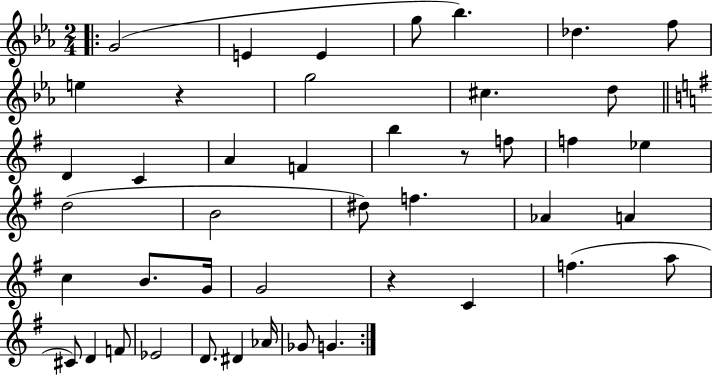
{
  \clef treble
  \numericTimeSignature
  \time 2/4
  \key ees \major
  \repeat volta 2 { \bar ".|:" g'2( | e'4 e'4 | g''8 bes''4.) | des''4. f''8 | \break e''4 r4 | g''2 | cis''4. d''8 | \bar "||" \break \key e \minor d'4 c'4 | a'4 f'4 | b''4 r8 f''8 | f''4 ees''4 | \break d''2( | b'2 | dis''8) f''4. | aes'4 a'4 | \break c''4 b'8. g'16 | g'2 | r4 c'4 | f''4.( a''8 | \break cis'8) d'4 f'8 | ees'2 | d'8. dis'4 aes'16 | ges'8 g'4. | \break }
}